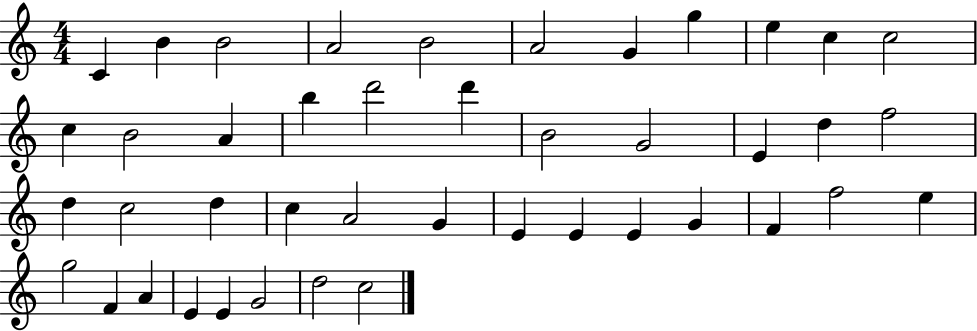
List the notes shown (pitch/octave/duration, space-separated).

C4/q B4/q B4/h A4/h B4/h A4/h G4/q G5/q E5/q C5/q C5/h C5/q B4/h A4/q B5/q D6/h D6/q B4/h G4/h E4/q D5/q F5/h D5/q C5/h D5/q C5/q A4/h G4/q E4/q E4/q E4/q G4/q F4/q F5/h E5/q G5/h F4/q A4/q E4/q E4/q G4/h D5/h C5/h